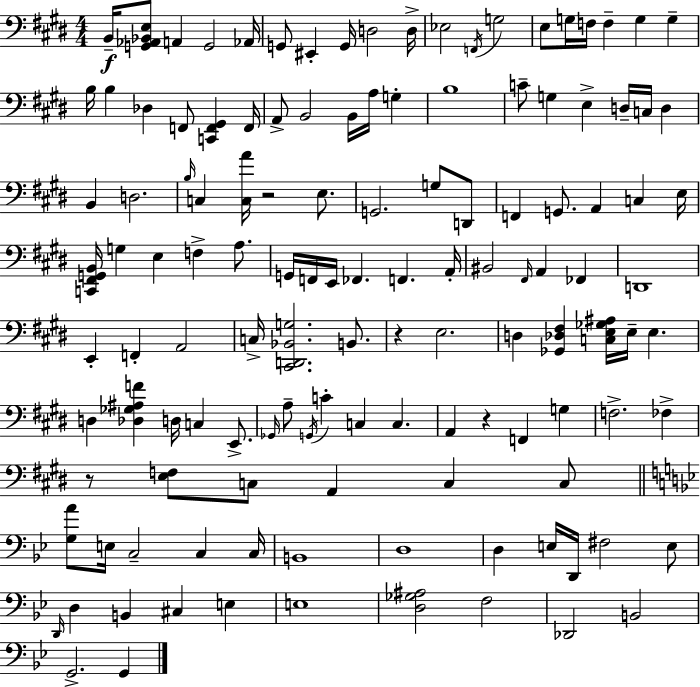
{
  \clef bass
  \numericTimeSignature
  \time 4/4
  \key e \major
  b,16--\f <g, aes, bes, e>8 a,4 g,2 aes,16 | g,8 eis,4-. g,16 d2 d16-> | ees2 \acciaccatura { f,16 } g2 | e8 g16 f16 f4-- g4 g4-- | \break b16 b4 des4 f,8 <c, f, gis,>4 f,16 | a,8-> b,2 b,16 a16 g4-. | b1 | c'8-- g4 e4-> d16-- c16 d4 | \break b,4 d2. | \grace { b16 } c4 <c a'>16 r2 e8. | g,2. g8 d,8 | f,4 g,8. a,4 c4 e16 | \break <c, fis, g, b,>16 g4 e4 f4-> a8. | g,16 f,16 e,16 fes,4. f,4. a,16-. | bis,2 \grace { fis,16 } a,4 fes,4 | d,1 | \break e,4-. f,4-. a,2 | c16-> <cis, d, bes, g>2. b,8. | r4 e2. | d4 <ges, des fis>4 <c e ges ais>16 e16-- e4. | \break d4 <des ges ais f'>4 d16 c4 e,8.-> | \grace { ges,16 } a8-- \acciaccatura { g,16 } c'4-. c4 c4. | a,4 r4 f,4 g4 | f2.-> fes4-> | \break r8 <e f>8 c8 a,4 c4 c8 | \bar "||" \break \key g \minor <g a'>8 e16 c2-- c4 c16 | b,1 | d1 | d4 e16 d,16 fis2 e8 | \break \grace { d,16 } d4 b,4 cis4 e4 | e1 | <d ges ais>2 f2 | des,2 b,2 | \break g,2.-> g,4 | \bar "|."
}